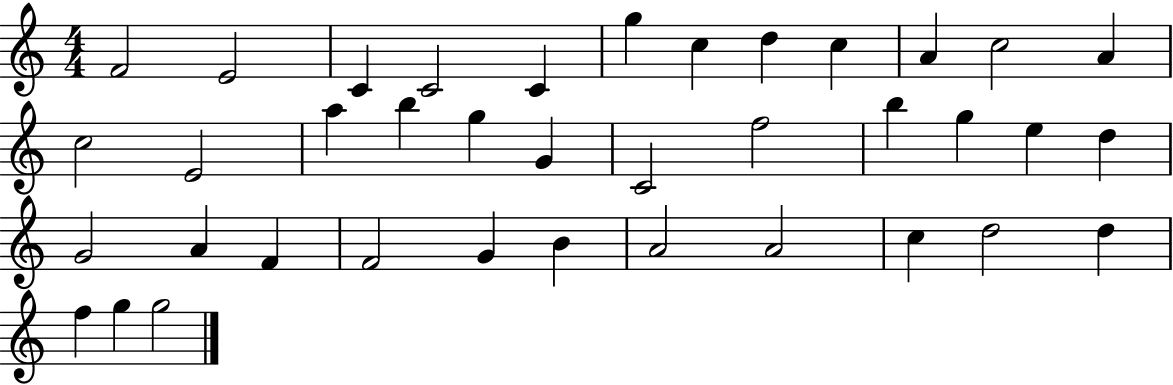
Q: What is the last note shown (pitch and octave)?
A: G5